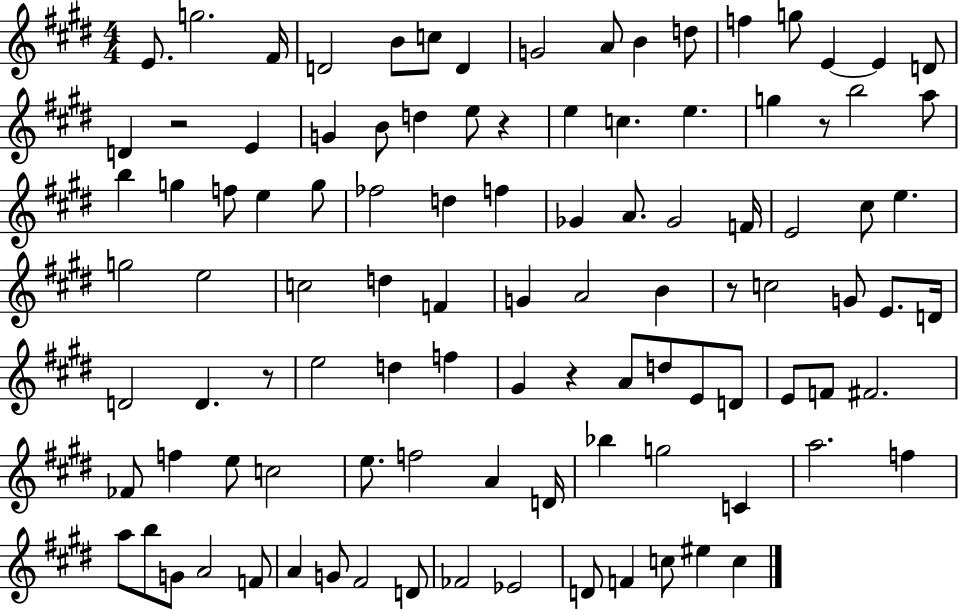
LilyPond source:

{
  \clef treble
  \numericTimeSignature
  \time 4/4
  \key e \major
  e'8. g''2. fis'16 | d'2 b'8 c''8 d'4 | g'2 a'8 b'4 d''8 | f''4 g''8 e'4~ e'4 d'8 | \break d'4 r2 e'4 | g'4 b'8 d''4 e''8 r4 | e''4 c''4. e''4. | g''4 r8 b''2 a''8 | \break b''4 g''4 f''8 e''4 g''8 | fes''2 d''4 f''4 | ges'4 a'8. ges'2 f'16 | e'2 cis''8 e''4. | \break g''2 e''2 | c''2 d''4 f'4 | g'4 a'2 b'4 | r8 c''2 g'8 e'8. d'16 | \break d'2 d'4. r8 | e''2 d''4 f''4 | gis'4 r4 a'8 d''8 e'8 d'8 | e'8 f'8 fis'2. | \break fes'8 f''4 e''8 c''2 | e''8. f''2 a'4 d'16 | bes''4 g''2 c'4 | a''2. f''4 | \break a''8 b''8 g'8 a'2 f'8 | a'4 g'8 fis'2 d'8 | fes'2 ees'2 | d'8 f'4 c''8 eis''4 c''4 | \break \bar "|."
}